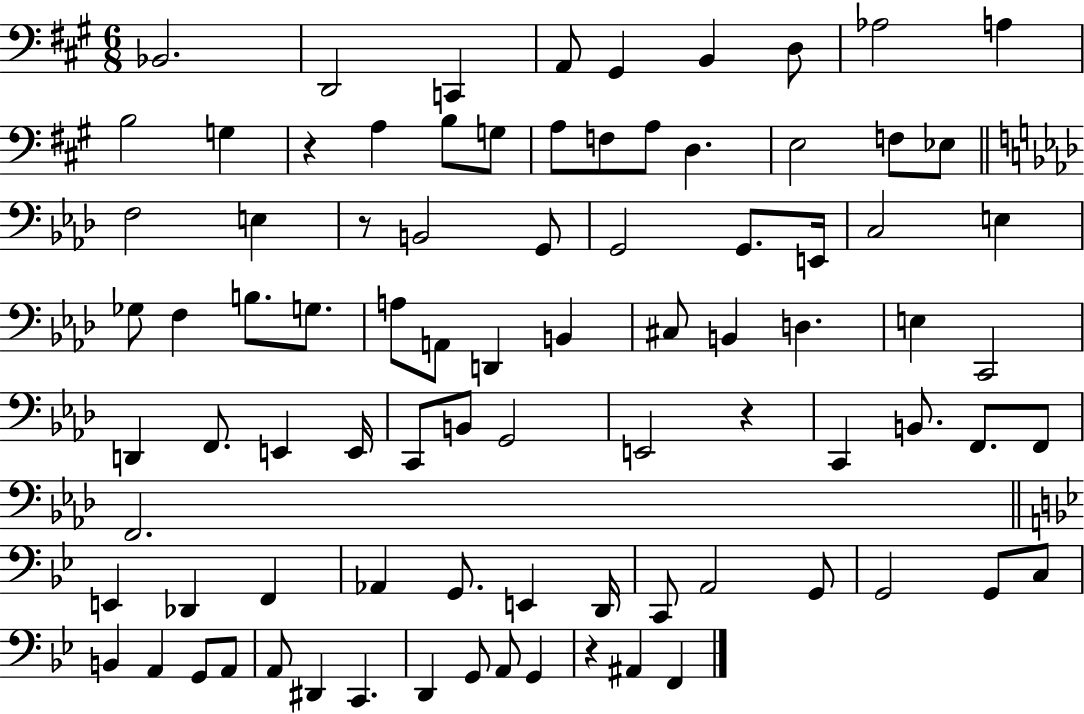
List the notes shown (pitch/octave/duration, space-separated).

Bb2/h. D2/h C2/q A2/e G#2/q B2/q D3/e Ab3/h A3/q B3/h G3/q R/q A3/q B3/e G3/e A3/e F3/e A3/e D3/q. E3/h F3/e Eb3/e F3/h E3/q R/e B2/h G2/e G2/h G2/e. E2/s C3/h E3/q Gb3/e F3/q B3/e. G3/e. A3/e A2/e D2/q B2/q C#3/e B2/q D3/q. E3/q C2/h D2/q F2/e. E2/q E2/s C2/e B2/e G2/h E2/h R/q C2/q B2/e. F2/e. F2/e F2/h. E2/q Db2/q F2/q Ab2/q G2/e. E2/q D2/s C2/e A2/h G2/e G2/h G2/e C3/e B2/q A2/q G2/e A2/e A2/e D#2/q C2/q. D2/q G2/e A2/e G2/q R/q A#2/q F2/q